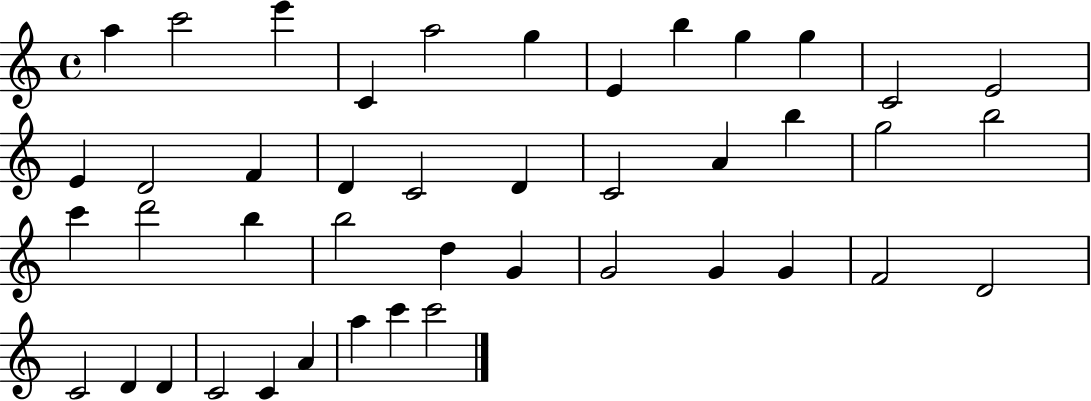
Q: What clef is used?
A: treble